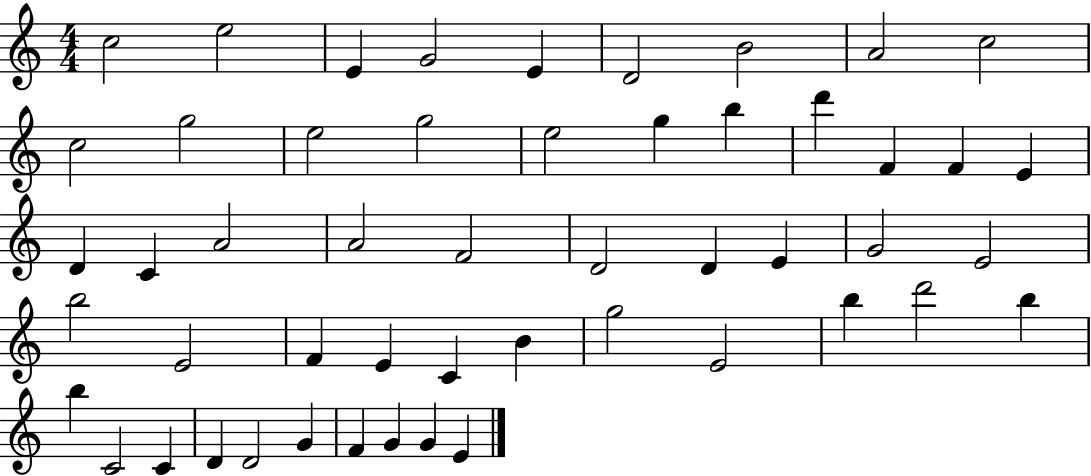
X:1
T:
M:4/4
L:1/8
K:C
c4 e4 | E2 G4 E2 | D4 B4 | A4 c4 |
c4 g4 | e4 g4 | e4 g2 b2 | d'2 F2 F2 E2 |
D2 C2 A4 | A4 F4 | D4 D2 E2 | G4 E4 |
b4 E4 | F2 E2 C2 B2 | g4 E4 | b2 d'4 b2 |
b2 C4 C2 | D2 D4 G2 | F2 G2 G2 E2 |]